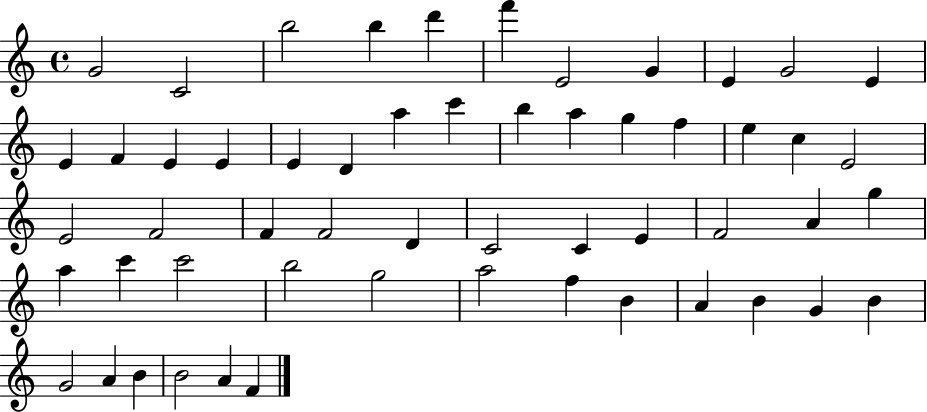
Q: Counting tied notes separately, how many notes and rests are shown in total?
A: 55